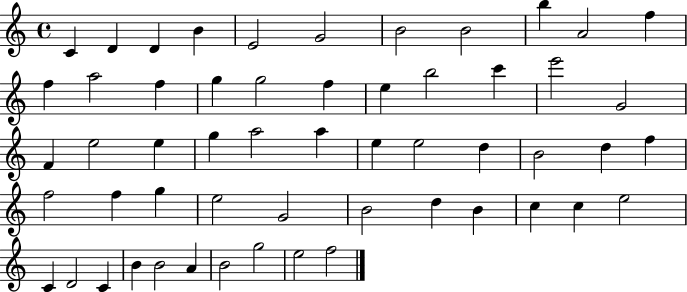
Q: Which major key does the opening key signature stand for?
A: C major